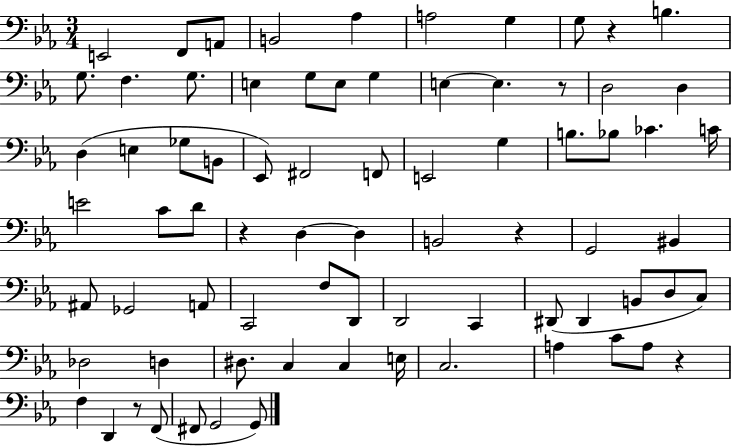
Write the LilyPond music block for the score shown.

{
  \clef bass
  \numericTimeSignature
  \time 3/4
  \key ees \major
  e,2 f,8 a,8 | b,2 aes4 | a2 g4 | g8 r4 b4. | \break g8. f4. g8. | e4 g8 e8 g4 | e4~ e4. r8 | d2 d4 | \break d4( e4 ges8 b,8 | ees,8) fis,2 f,8 | e,2 g4 | b8. bes8 ces'4. c'16 | \break e'2 c'8 d'8 | r4 d4~ d4 | b,2 r4 | g,2 bis,4 | \break ais,8 ges,2 a,8 | c,2 f8 d,8 | d,2 c,4 | dis,8( dis,4 b,8 d8 c8) | \break des2 d4 | dis8. c4 c4 e16 | c2. | a4 c'8 a8 r4 | \break f4 d,4 r8 f,8( | fis,8 g,2 g,8) | \bar "|."
}